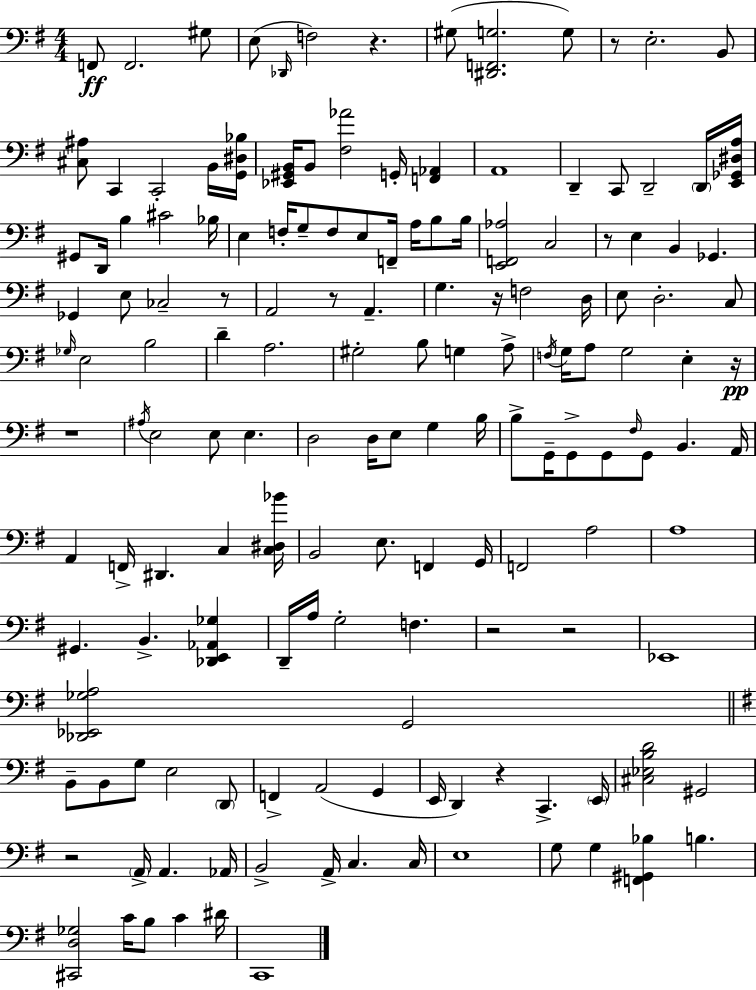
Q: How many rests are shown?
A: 12